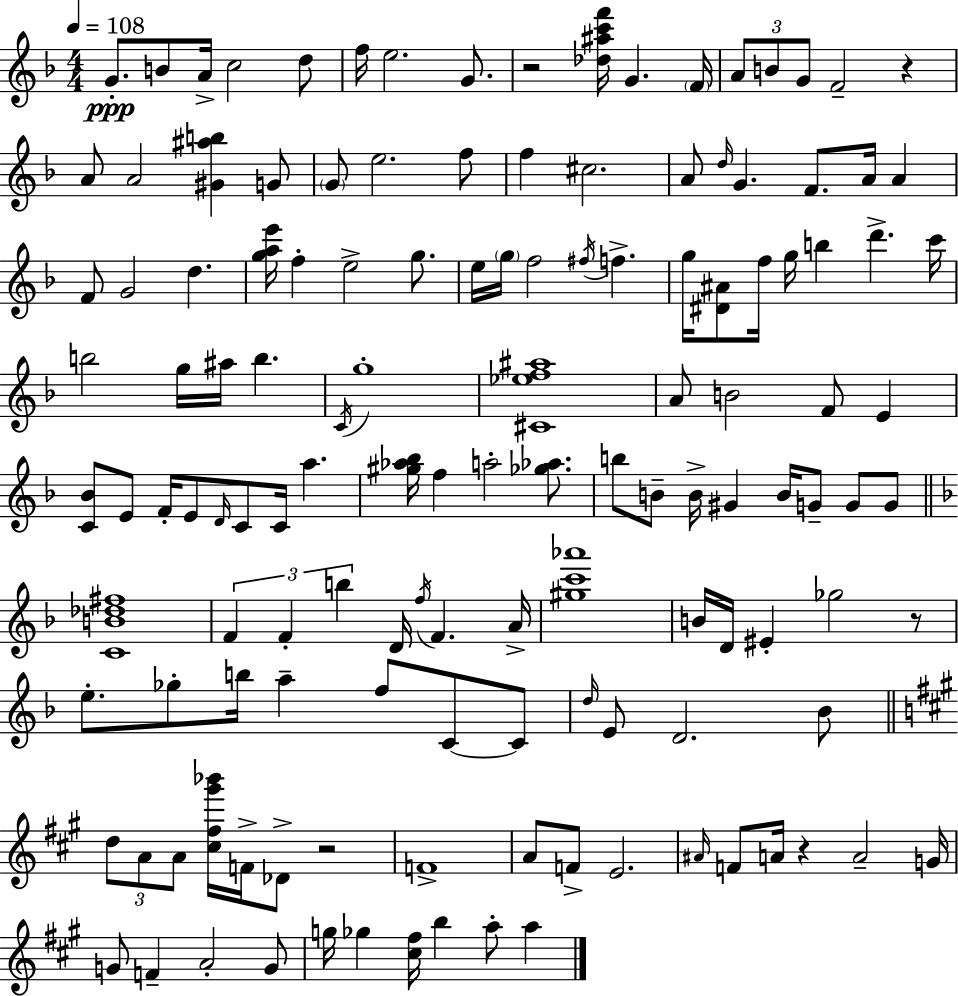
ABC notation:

X:1
T:
M:4/4
L:1/8
Q:1/4=108
K:F
!ppp!.G3/2 =B !accent!A/2 c4 d | f/2 e6 G3/2 | z4 [_d^ac'f']/2 G3 F/2 | (3A =B G !tenuto!F4 z2 |
A A4 [^G^a=b]2 =G | G e6 f | f2 ^c6 | A {d/2} G3 F3/2 A/2 A2 |
F G4 d3 | [gae']/2 .f2 !accent!e4 g3/2 | e/2 g/2 f4 {/^f/2} !accent!=f3 | g/2 [^D^A] f/2 g/2 =b2 !accent!=d'3 c'/2 |
=b4 g/2 ^a/2 =b3 | {/C/2} .g8 | [^C_ef^a]8 | A =B4 F E2 |
[CB] E .F/2 E {D/2} C C/2 a3 | [^g_ab]/2 f2 .=a4 [_g_a]3/2 | =b !tenuto!=B !accent!=B/2 ^G2 =B/2 !tenuto!=G =G =G ||
K:F
[C=B_d^f]8 | (3F2 .F2 =b2 D/2 {/f/2} F3 !accent!A/2 | [^gc'_a']8 | =B/2 D/2 .^E2 _g4 z |
.e3/2 ._g =b/2 !tenuto!a2 f C- C | {d/2} E D6 B ||
K:A
(3d A A [cfg'_b']/2 !accent!=F/2 !accent!_D z4 | !accent!=F8 | A !accent!=F E6 | {^A/2} =F =A/2 z2 !tenuto!=A4 =G/2 |
=G !tenuto!=F2 .A4 =G | =g/2 _g2 [cf]/2 b2 .a a2 |]